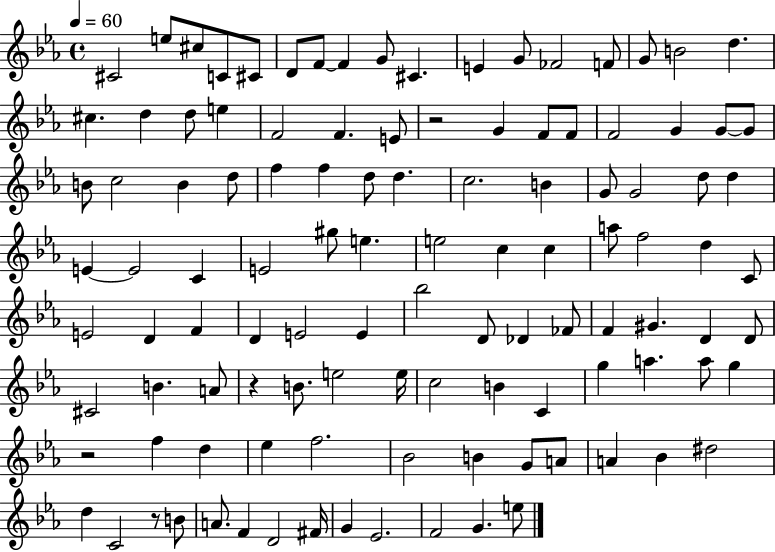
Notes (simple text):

C#4/h E5/e C#5/e C4/e C#4/e D4/e F4/e F4/q G4/e C#4/q. E4/q G4/e Fb4/h F4/e G4/e B4/h D5/q. C#5/q. D5/q D5/e E5/q F4/h F4/q. E4/e R/h G4/q F4/e F4/e F4/h G4/q G4/e G4/e B4/e C5/h B4/q D5/e F5/q F5/q D5/e D5/q. C5/h. B4/q G4/e G4/h D5/e D5/q E4/q E4/h C4/q E4/h G#5/e E5/q. E5/h C5/q C5/q A5/e F5/h D5/q C4/e E4/h D4/q F4/q D4/q E4/h E4/q Bb5/h D4/e Db4/q Fb4/e F4/q G#4/q. D4/q D4/e C#4/h B4/q. A4/e R/q B4/e. E5/h E5/s C5/h B4/q C4/q G5/q A5/q. A5/e G5/q R/h F5/q D5/q Eb5/q F5/h. Bb4/h B4/q G4/e A4/e A4/q Bb4/q D#5/h D5/q C4/h R/e B4/e A4/e. F4/q D4/h F#4/s G4/q Eb4/h. F4/h G4/q. E5/e